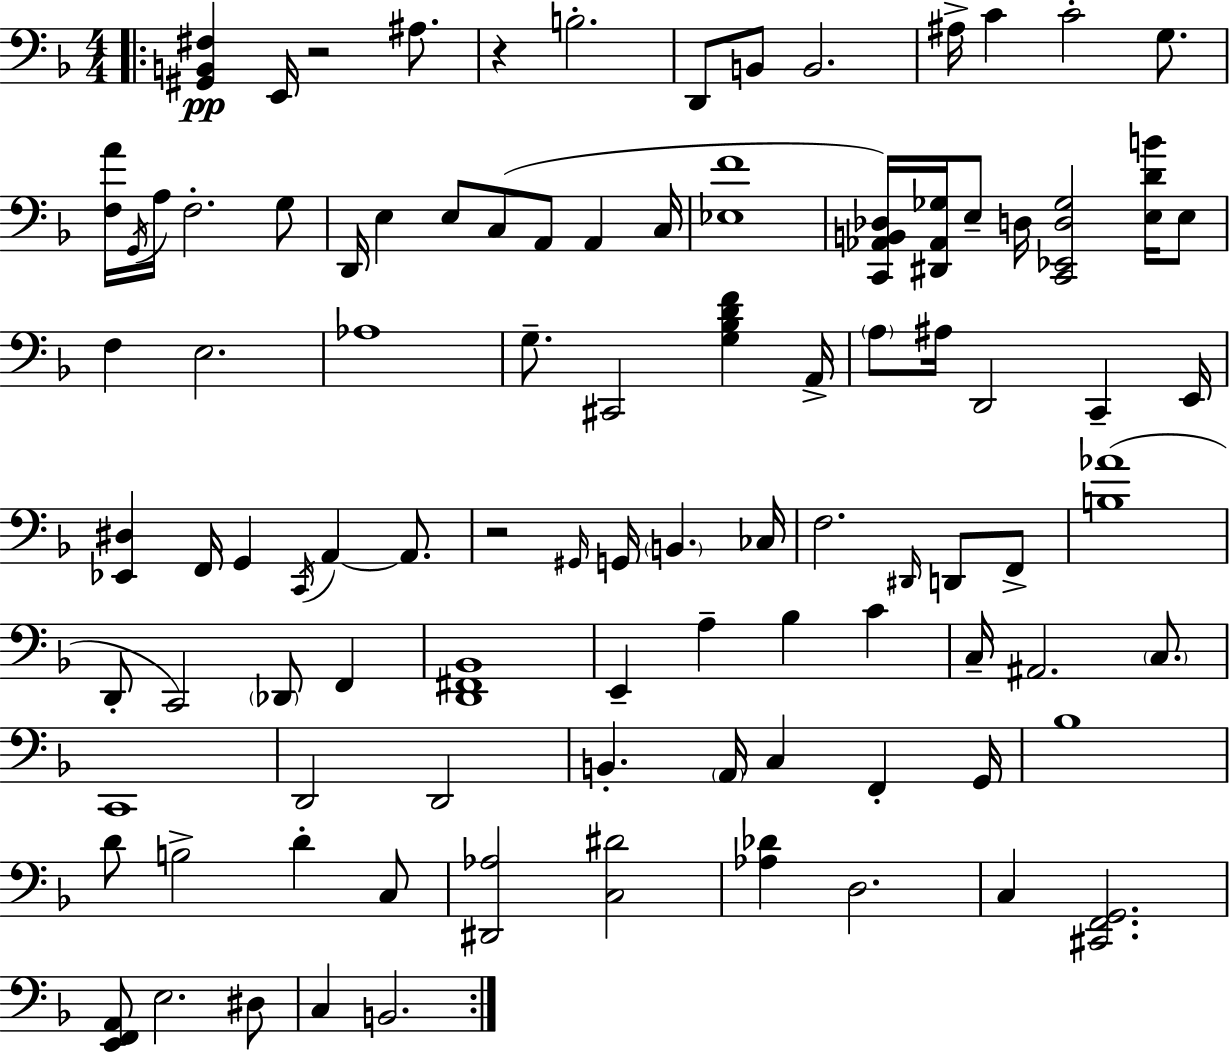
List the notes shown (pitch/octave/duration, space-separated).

[G#2,B2,F#3]/q E2/s R/h A#3/e. R/q B3/h. D2/e B2/e B2/h. A#3/s C4/q C4/h G3/e. [F3,A4]/s {G2/s} A3/s F3/h. G3/e D2/s E3/q E3/e C3/e A2/e A2/q C3/s [Eb3,F4]/w [C2,Ab2,B2,Db3]/s [D#2,Ab2,Gb3]/s E3/e D3/s [C2,Eb2,D3,Gb3]/h [E3,D4,B4]/s E3/e F3/q E3/h. Ab3/w G3/e. C#2/h [G3,Bb3,D4,F4]/q A2/s A3/e A#3/s D2/h C2/q E2/s [Eb2,D#3]/q F2/s G2/q {C2/s} A2/q A2/e. R/h {G#2/s} G2/s B2/q. Cb3/s F3/h. {D#2/s} D2/e F2/e [B3,Ab4]/w D2/e C2/h Db2/e F2/q [D2,F#2,Bb2]/w E2/q A3/q Bb3/q C4/q C3/s A#2/h. C3/e. C2/w D2/h D2/h B2/q. A2/s C3/q F2/q G2/s Bb3/w D4/e B3/h D4/q C3/e [D#2,Ab3]/h [C3,D#4]/h [Ab3,Db4]/q D3/h. C3/q [C#2,F2,G2]/h. [E2,F2,A2]/e E3/h. D#3/e C3/q B2/h.